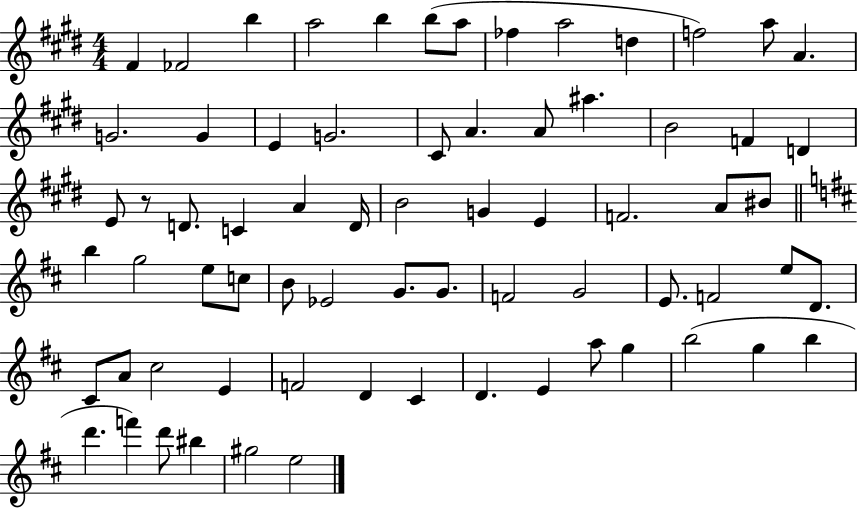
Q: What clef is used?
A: treble